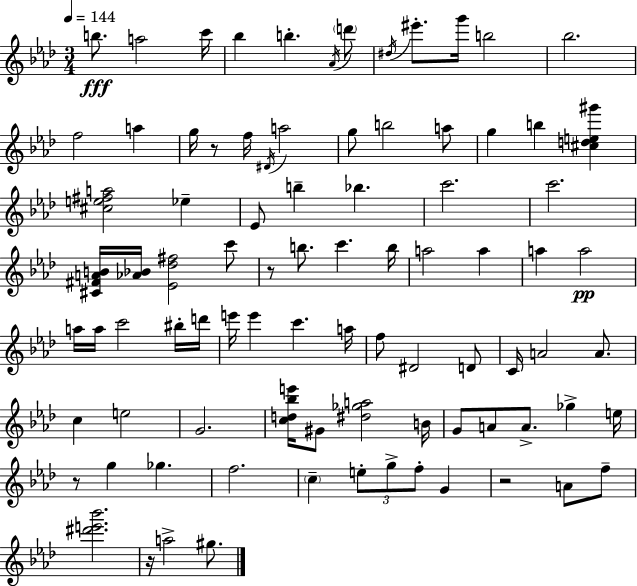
B5/e. A5/h C6/s Bb5/q B5/q. {Ab4/s} D6/e {D#5/s} E#6/e. G6/s B5/h Bb5/h. F5/h A5/q G5/s R/e F5/s {D#4/s} A5/h G5/e B5/h A5/e G5/q B5/q [C#5,D5,E5,G#6]/q [C#5,E5,F#5,A5]/h Eb5/q Eb4/e B5/q Bb5/q. C6/h. C6/h. [C#4,F#4,A4,B4]/s [Ab4,Bb4]/s [Eb4,Db5,F#5]/h C6/e R/e B5/e. C6/q. B5/s A5/h A5/q A5/q A5/h A5/s A5/s C6/h B#5/s D6/s E6/s E6/q C6/q. A5/s F5/e D#4/h D4/e C4/s A4/h A4/e. C5/q E5/h G4/h. [C5,D5,Bb5,E6]/s G#4/e [D#5,Gb5,A5]/h B4/s G4/e A4/e A4/e. Gb5/q E5/s R/e G5/q Gb5/q. F5/h. C5/q 3(E5/e G5/e F5/e) G4/q R/h A4/e F5/e [D#6,E6,Bb6]/h. R/s A5/h G#5/e.